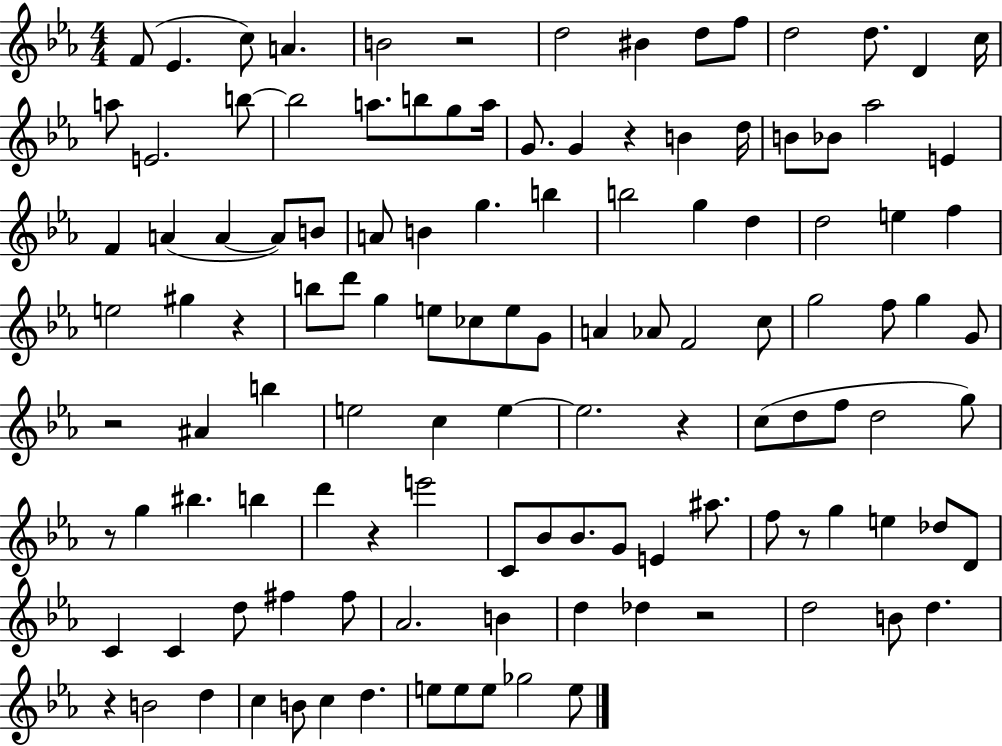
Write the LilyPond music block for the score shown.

{
  \clef treble
  \numericTimeSignature
  \time 4/4
  \key ees \major
  f'8( ees'4. c''8) a'4. | b'2 r2 | d''2 bis'4 d''8 f''8 | d''2 d''8. d'4 c''16 | \break a''8 e'2. b''8~ | b''2 a''8. b''8 g''8 a''16 | g'8. g'4 r4 b'4 d''16 | b'8 bes'8 aes''2 e'4 | \break f'4 a'4( a'4~ a'8) b'8 | a'8 b'4 g''4. b''4 | b''2 g''4 d''4 | d''2 e''4 f''4 | \break e''2 gis''4 r4 | b''8 d'''8 g''4 e''8 ces''8 e''8 g'8 | a'4 aes'8 f'2 c''8 | g''2 f''8 g''4 g'8 | \break r2 ais'4 b''4 | e''2 c''4 e''4~ | e''2. r4 | c''8( d''8 f''8 d''2 g''8) | \break r8 g''4 bis''4. b''4 | d'''4 r4 e'''2 | c'8 bes'8 bes'8. g'8 e'4 ais''8. | f''8 r8 g''4 e''4 des''8 d'8 | \break c'4 c'4 d''8 fis''4 fis''8 | aes'2. b'4 | d''4 des''4 r2 | d''2 b'8 d''4. | \break r4 b'2 d''4 | c''4 b'8 c''4 d''4. | e''8 e''8 e''8 ges''2 e''8 | \bar "|."
}